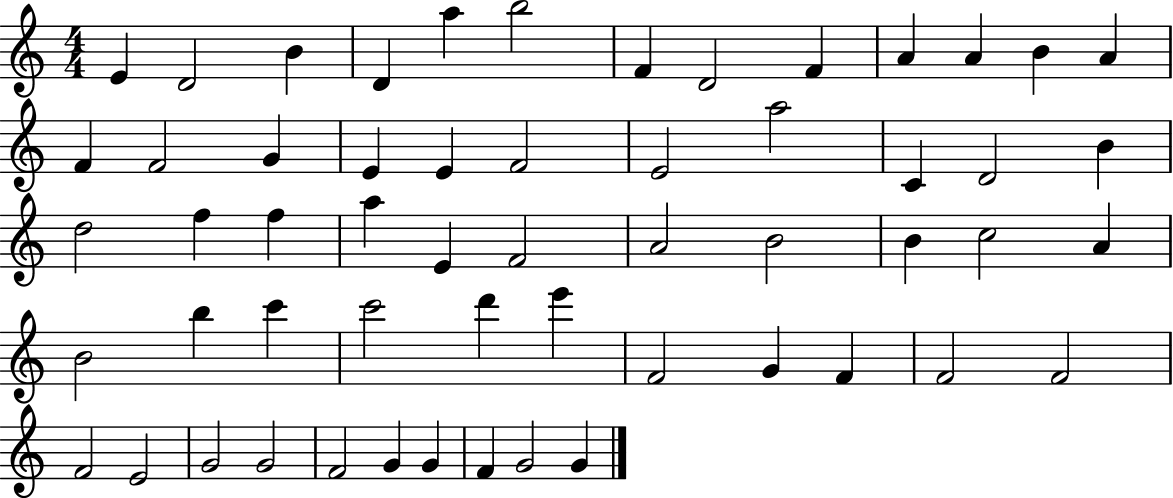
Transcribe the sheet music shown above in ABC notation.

X:1
T:
M:4/4
L:1/8
K:C
E2 D4 B2 | D2 a2 b4 | F2 D4 F2 | A2 A2 B2 A2 |
F2 F4 G2 | E2 E2 F4 | E4 a4 | C2 D4 B2 |
d4 f2 f2 | a2 E2 F4 | A4 B4 | B2 c4 A2 |
B4 b2 c'2 | c'4 d'2 e'2 | F4 G2 F2 | F4 F4 |
F4 E4 | G4 G4 | F4 G2 G2 | F2 G4 G2 |]